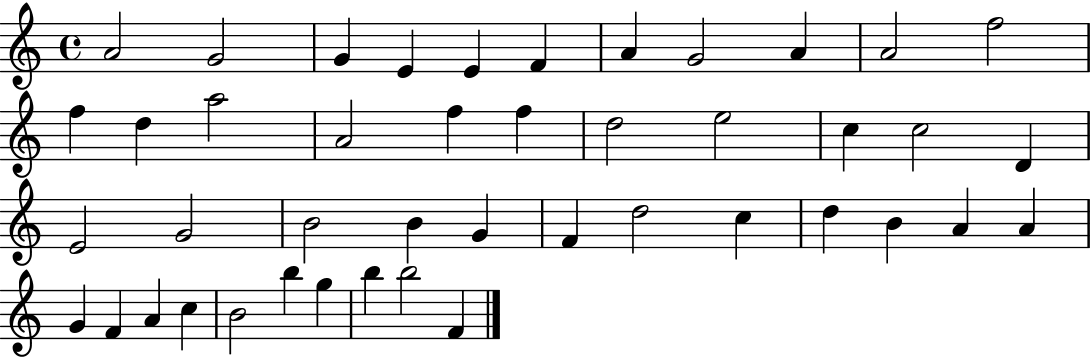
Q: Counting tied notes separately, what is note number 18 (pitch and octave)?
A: D5